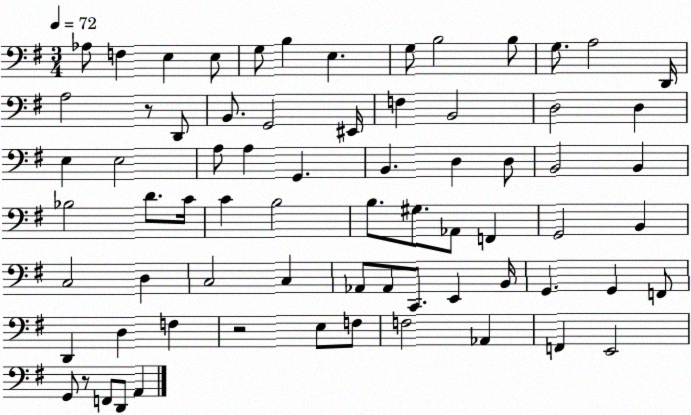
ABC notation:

X:1
T:
M:3/4
L:1/8
Q:1/4=72
K:G clef=bass
_A, =F,2 E,2 E, | G, B,2 E,3 | G, B,4 B, | G,3/2 A,4 D,,/2 |
A,4 z D,, | B,,3/2 G,,4 ^E,,/2 | =F,2 B,,4 | D,4 D,2 |
E,2 E,4 | A, A,2 G,,3 | B,,3 D,2 D, | B,,4 B,,2 |
_B,4 D3/2 C/2 | C2 B,4 | B,3/2 ^G,3/2 _A,, =F,,2 | G,,4 B,,2 |
C,4 D,2 | C,4 C,2 | _A,, _A,, C,,3/2 E,,2 B,,/2 | G,,3 G,,2 =F,, |
D,,2 D,2 =F,2 | z4 E, =F, | =F,4 _A,,2 | =F,,2 E,,4 |
G,, z =F,, D,, A,,2 |]